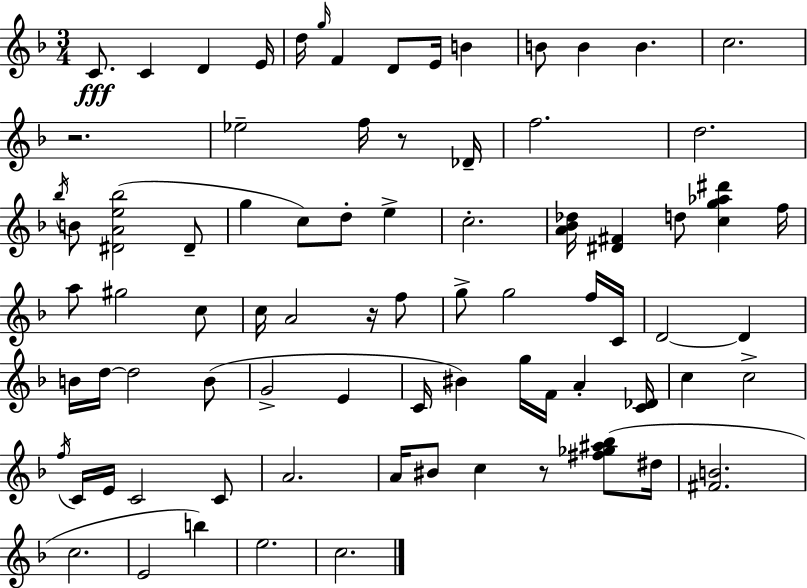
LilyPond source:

{
  \clef treble
  \numericTimeSignature
  \time 3/4
  \key f \major
  c'8.\fff c'4 d'4 e'16 | d''16 \grace { g''16 } f'4 d'8 e'16 b'4 | b'8 b'4 b'4. | c''2. | \break r2. | ees''2-- f''16 r8 des'16-- | f''2. | d''2. | \break \acciaccatura { bes''16 } b'8 <dis' a' e'' bes''>2( dis'8-- | g''4 c''8) d''8-. e''4-> | c''2.-. | <a' bes' des''>16 <dis' fis'>4 d''8 <c'' g'' aes'' dis'''>4 f''16 | \break a''8 gis''2 c''8 | c''16 a'2 r16 f''8 | g''8-> g''2 f''16 c'16 | d'2~ d'4 | \break b'16 d''16~ d''2 b'8( | g'2-> e'4 | c'16 bis'4) g''16 f'16 a'4-. <c' des'>16 | c''4 c''2-> | \break \acciaccatura { f''16 } c'16 e'16 c'2 c'8 | a'2. | a'16 bis'8 c''4 r8 <fis'' ges'' ais'' bes''>8( dis''16 | <fis' b'>2. | \break c''2. | e'2 b''4) | e''2. | c''2. | \break \bar "|."
}